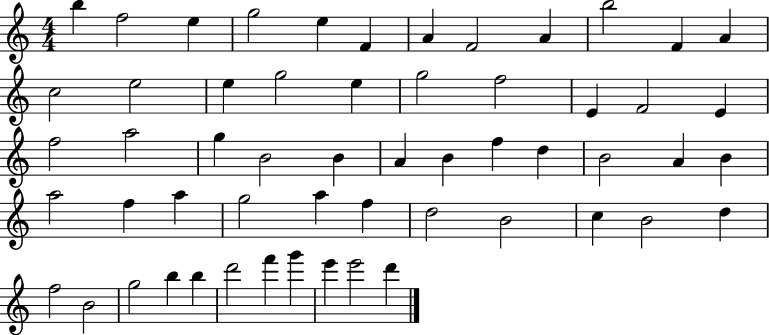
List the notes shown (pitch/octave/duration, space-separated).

B5/q F5/h E5/q G5/h E5/q F4/q A4/q F4/h A4/q B5/h F4/q A4/q C5/h E5/h E5/q G5/h E5/q G5/h F5/h E4/q F4/h E4/q F5/h A5/h G5/q B4/h B4/q A4/q B4/q F5/q D5/q B4/h A4/q B4/q A5/h F5/q A5/q G5/h A5/q F5/q D5/h B4/h C5/q B4/h D5/q F5/h B4/h G5/h B5/q B5/q D6/h F6/q G6/q E6/q E6/h D6/q